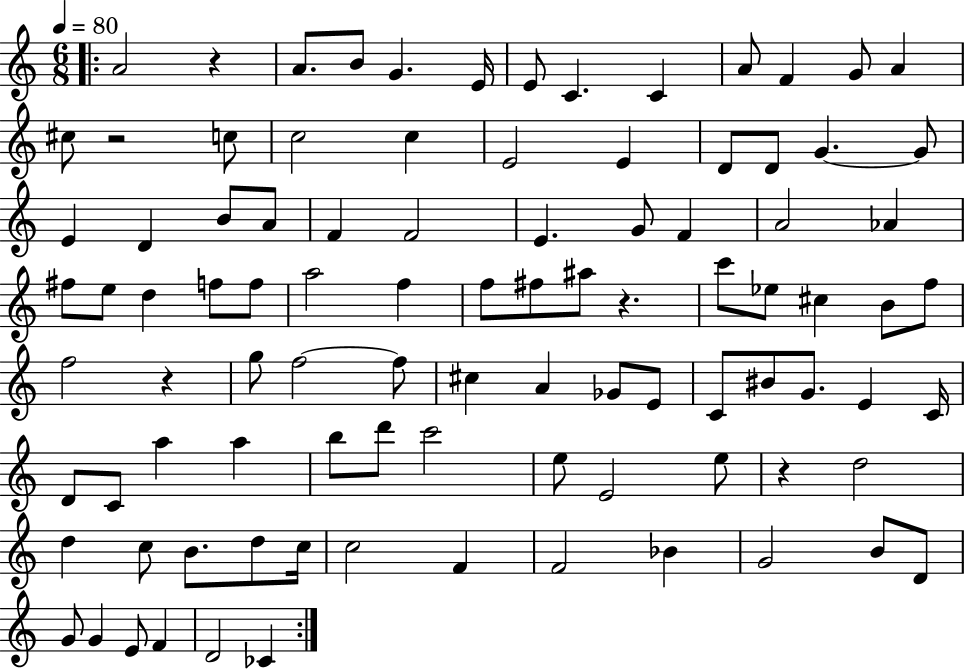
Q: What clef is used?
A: treble